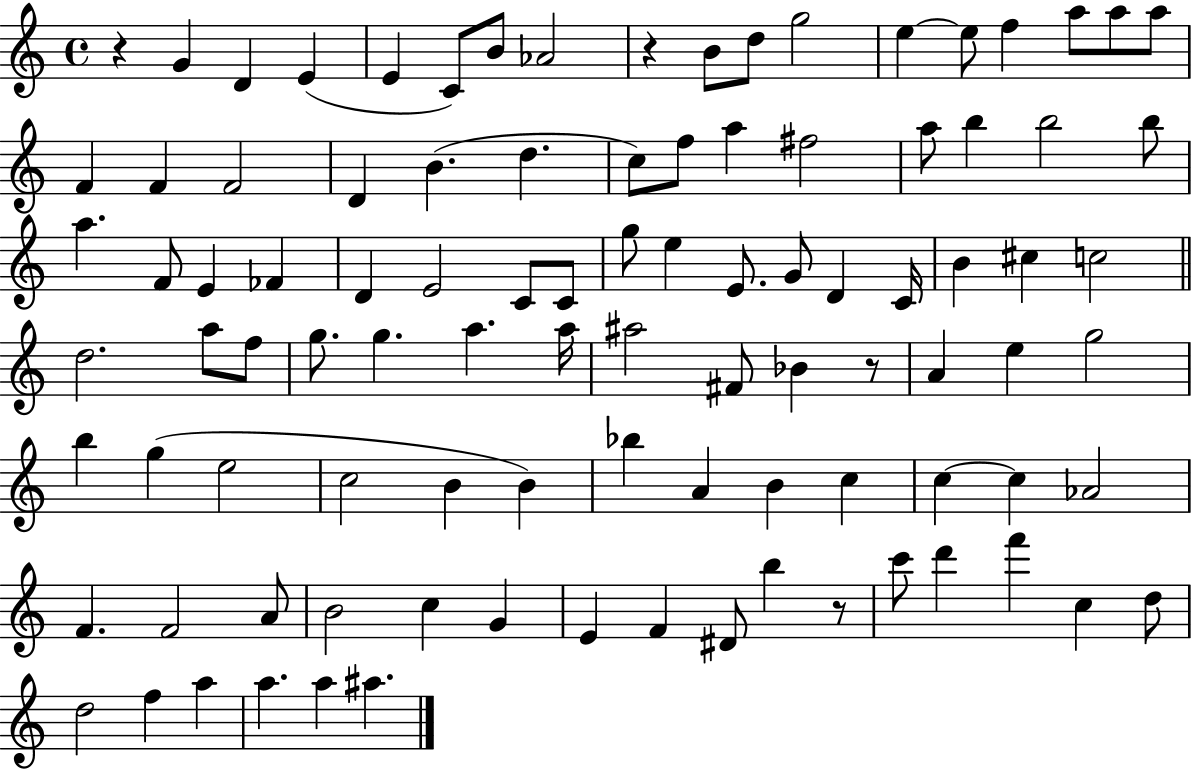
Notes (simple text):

R/q G4/q D4/q E4/q E4/q C4/e B4/e Ab4/h R/q B4/e D5/e G5/h E5/q E5/e F5/q A5/e A5/e A5/e F4/q F4/q F4/h D4/q B4/q. D5/q. C5/e F5/e A5/q F#5/h A5/e B5/q B5/h B5/e A5/q. F4/e E4/q Fb4/q D4/q E4/h C4/e C4/e G5/e E5/q E4/e. G4/e D4/q C4/s B4/q C#5/q C5/h D5/h. A5/e F5/e G5/e. G5/q. A5/q. A5/s A#5/h F#4/e Bb4/q R/e A4/q E5/q G5/h B5/q G5/q E5/h C5/h B4/q B4/q Bb5/q A4/q B4/q C5/q C5/q C5/q Ab4/h F4/q. F4/h A4/e B4/h C5/q G4/q E4/q F4/q D#4/e B5/q R/e C6/e D6/q F6/q C5/q D5/e D5/h F5/q A5/q A5/q. A5/q A#5/q.